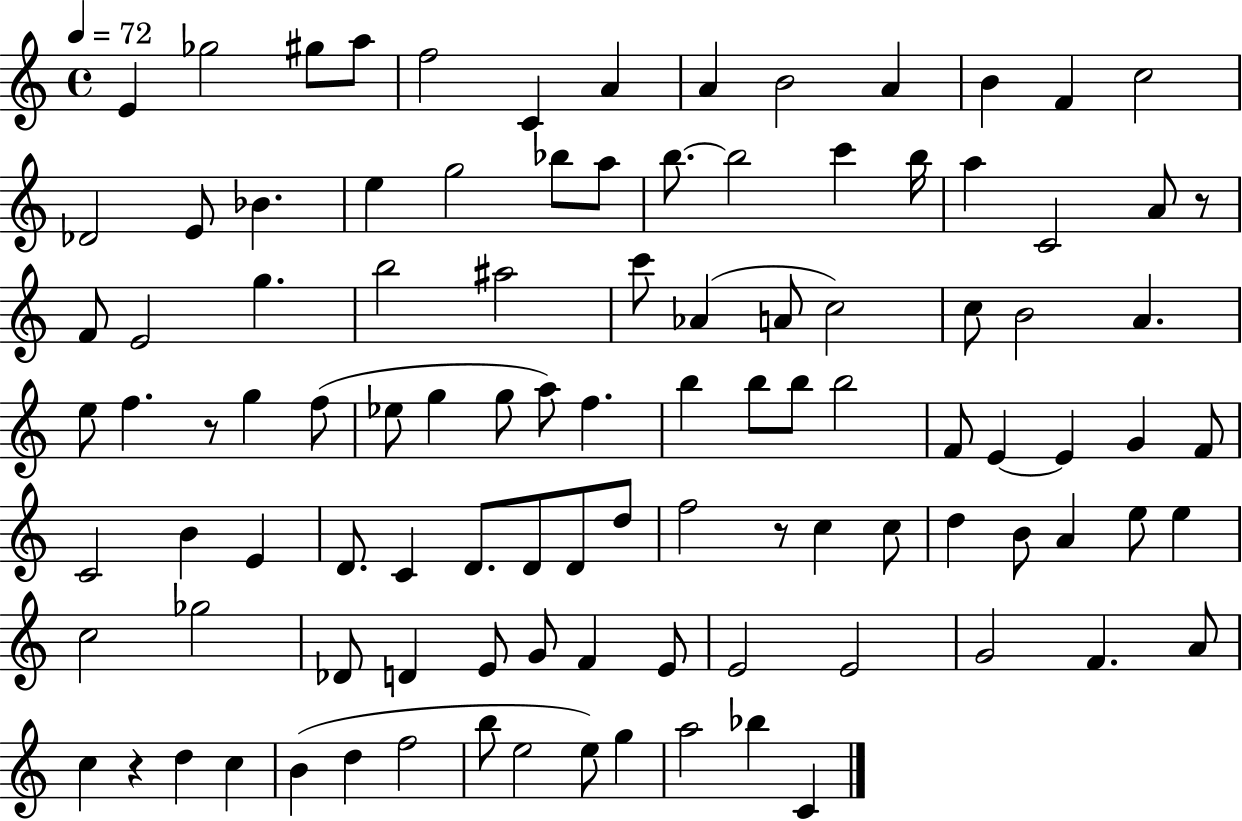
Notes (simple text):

E4/q Gb5/h G#5/e A5/e F5/h C4/q A4/q A4/q B4/h A4/q B4/q F4/q C5/h Db4/h E4/e Bb4/q. E5/q G5/h Bb5/e A5/e B5/e. B5/h C6/q B5/s A5/q C4/h A4/e R/e F4/e E4/h G5/q. B5/h A#5/h C6/e Ab4/q A4/e C5/h C5/e B4/h A4/q. E5/e F5/q. R/e G5/q F5/e Eb5/e G5/q G5/e A5/e F5/q. B5/q B5/e B5/e B5/h F4/e E4/q E4/q G4/q F4/e C4/h B4/q E4/q D4/e. C4/q D4/e. D4/e D4/e D5/e F5/h R/e C5/q C5/e D5/q B4/e A4/q E5/e E5/q C5/h Gb5/h Db4/e D4/q E4/e G4/e F4/q E4/e E4/h E4/h G4/h F4/q. A4/e C5/q R/q D5/q C5/q B4/q D5/q F5/h B5/e E5/h E5/e G5/q A5/h Bb5/q C4/q